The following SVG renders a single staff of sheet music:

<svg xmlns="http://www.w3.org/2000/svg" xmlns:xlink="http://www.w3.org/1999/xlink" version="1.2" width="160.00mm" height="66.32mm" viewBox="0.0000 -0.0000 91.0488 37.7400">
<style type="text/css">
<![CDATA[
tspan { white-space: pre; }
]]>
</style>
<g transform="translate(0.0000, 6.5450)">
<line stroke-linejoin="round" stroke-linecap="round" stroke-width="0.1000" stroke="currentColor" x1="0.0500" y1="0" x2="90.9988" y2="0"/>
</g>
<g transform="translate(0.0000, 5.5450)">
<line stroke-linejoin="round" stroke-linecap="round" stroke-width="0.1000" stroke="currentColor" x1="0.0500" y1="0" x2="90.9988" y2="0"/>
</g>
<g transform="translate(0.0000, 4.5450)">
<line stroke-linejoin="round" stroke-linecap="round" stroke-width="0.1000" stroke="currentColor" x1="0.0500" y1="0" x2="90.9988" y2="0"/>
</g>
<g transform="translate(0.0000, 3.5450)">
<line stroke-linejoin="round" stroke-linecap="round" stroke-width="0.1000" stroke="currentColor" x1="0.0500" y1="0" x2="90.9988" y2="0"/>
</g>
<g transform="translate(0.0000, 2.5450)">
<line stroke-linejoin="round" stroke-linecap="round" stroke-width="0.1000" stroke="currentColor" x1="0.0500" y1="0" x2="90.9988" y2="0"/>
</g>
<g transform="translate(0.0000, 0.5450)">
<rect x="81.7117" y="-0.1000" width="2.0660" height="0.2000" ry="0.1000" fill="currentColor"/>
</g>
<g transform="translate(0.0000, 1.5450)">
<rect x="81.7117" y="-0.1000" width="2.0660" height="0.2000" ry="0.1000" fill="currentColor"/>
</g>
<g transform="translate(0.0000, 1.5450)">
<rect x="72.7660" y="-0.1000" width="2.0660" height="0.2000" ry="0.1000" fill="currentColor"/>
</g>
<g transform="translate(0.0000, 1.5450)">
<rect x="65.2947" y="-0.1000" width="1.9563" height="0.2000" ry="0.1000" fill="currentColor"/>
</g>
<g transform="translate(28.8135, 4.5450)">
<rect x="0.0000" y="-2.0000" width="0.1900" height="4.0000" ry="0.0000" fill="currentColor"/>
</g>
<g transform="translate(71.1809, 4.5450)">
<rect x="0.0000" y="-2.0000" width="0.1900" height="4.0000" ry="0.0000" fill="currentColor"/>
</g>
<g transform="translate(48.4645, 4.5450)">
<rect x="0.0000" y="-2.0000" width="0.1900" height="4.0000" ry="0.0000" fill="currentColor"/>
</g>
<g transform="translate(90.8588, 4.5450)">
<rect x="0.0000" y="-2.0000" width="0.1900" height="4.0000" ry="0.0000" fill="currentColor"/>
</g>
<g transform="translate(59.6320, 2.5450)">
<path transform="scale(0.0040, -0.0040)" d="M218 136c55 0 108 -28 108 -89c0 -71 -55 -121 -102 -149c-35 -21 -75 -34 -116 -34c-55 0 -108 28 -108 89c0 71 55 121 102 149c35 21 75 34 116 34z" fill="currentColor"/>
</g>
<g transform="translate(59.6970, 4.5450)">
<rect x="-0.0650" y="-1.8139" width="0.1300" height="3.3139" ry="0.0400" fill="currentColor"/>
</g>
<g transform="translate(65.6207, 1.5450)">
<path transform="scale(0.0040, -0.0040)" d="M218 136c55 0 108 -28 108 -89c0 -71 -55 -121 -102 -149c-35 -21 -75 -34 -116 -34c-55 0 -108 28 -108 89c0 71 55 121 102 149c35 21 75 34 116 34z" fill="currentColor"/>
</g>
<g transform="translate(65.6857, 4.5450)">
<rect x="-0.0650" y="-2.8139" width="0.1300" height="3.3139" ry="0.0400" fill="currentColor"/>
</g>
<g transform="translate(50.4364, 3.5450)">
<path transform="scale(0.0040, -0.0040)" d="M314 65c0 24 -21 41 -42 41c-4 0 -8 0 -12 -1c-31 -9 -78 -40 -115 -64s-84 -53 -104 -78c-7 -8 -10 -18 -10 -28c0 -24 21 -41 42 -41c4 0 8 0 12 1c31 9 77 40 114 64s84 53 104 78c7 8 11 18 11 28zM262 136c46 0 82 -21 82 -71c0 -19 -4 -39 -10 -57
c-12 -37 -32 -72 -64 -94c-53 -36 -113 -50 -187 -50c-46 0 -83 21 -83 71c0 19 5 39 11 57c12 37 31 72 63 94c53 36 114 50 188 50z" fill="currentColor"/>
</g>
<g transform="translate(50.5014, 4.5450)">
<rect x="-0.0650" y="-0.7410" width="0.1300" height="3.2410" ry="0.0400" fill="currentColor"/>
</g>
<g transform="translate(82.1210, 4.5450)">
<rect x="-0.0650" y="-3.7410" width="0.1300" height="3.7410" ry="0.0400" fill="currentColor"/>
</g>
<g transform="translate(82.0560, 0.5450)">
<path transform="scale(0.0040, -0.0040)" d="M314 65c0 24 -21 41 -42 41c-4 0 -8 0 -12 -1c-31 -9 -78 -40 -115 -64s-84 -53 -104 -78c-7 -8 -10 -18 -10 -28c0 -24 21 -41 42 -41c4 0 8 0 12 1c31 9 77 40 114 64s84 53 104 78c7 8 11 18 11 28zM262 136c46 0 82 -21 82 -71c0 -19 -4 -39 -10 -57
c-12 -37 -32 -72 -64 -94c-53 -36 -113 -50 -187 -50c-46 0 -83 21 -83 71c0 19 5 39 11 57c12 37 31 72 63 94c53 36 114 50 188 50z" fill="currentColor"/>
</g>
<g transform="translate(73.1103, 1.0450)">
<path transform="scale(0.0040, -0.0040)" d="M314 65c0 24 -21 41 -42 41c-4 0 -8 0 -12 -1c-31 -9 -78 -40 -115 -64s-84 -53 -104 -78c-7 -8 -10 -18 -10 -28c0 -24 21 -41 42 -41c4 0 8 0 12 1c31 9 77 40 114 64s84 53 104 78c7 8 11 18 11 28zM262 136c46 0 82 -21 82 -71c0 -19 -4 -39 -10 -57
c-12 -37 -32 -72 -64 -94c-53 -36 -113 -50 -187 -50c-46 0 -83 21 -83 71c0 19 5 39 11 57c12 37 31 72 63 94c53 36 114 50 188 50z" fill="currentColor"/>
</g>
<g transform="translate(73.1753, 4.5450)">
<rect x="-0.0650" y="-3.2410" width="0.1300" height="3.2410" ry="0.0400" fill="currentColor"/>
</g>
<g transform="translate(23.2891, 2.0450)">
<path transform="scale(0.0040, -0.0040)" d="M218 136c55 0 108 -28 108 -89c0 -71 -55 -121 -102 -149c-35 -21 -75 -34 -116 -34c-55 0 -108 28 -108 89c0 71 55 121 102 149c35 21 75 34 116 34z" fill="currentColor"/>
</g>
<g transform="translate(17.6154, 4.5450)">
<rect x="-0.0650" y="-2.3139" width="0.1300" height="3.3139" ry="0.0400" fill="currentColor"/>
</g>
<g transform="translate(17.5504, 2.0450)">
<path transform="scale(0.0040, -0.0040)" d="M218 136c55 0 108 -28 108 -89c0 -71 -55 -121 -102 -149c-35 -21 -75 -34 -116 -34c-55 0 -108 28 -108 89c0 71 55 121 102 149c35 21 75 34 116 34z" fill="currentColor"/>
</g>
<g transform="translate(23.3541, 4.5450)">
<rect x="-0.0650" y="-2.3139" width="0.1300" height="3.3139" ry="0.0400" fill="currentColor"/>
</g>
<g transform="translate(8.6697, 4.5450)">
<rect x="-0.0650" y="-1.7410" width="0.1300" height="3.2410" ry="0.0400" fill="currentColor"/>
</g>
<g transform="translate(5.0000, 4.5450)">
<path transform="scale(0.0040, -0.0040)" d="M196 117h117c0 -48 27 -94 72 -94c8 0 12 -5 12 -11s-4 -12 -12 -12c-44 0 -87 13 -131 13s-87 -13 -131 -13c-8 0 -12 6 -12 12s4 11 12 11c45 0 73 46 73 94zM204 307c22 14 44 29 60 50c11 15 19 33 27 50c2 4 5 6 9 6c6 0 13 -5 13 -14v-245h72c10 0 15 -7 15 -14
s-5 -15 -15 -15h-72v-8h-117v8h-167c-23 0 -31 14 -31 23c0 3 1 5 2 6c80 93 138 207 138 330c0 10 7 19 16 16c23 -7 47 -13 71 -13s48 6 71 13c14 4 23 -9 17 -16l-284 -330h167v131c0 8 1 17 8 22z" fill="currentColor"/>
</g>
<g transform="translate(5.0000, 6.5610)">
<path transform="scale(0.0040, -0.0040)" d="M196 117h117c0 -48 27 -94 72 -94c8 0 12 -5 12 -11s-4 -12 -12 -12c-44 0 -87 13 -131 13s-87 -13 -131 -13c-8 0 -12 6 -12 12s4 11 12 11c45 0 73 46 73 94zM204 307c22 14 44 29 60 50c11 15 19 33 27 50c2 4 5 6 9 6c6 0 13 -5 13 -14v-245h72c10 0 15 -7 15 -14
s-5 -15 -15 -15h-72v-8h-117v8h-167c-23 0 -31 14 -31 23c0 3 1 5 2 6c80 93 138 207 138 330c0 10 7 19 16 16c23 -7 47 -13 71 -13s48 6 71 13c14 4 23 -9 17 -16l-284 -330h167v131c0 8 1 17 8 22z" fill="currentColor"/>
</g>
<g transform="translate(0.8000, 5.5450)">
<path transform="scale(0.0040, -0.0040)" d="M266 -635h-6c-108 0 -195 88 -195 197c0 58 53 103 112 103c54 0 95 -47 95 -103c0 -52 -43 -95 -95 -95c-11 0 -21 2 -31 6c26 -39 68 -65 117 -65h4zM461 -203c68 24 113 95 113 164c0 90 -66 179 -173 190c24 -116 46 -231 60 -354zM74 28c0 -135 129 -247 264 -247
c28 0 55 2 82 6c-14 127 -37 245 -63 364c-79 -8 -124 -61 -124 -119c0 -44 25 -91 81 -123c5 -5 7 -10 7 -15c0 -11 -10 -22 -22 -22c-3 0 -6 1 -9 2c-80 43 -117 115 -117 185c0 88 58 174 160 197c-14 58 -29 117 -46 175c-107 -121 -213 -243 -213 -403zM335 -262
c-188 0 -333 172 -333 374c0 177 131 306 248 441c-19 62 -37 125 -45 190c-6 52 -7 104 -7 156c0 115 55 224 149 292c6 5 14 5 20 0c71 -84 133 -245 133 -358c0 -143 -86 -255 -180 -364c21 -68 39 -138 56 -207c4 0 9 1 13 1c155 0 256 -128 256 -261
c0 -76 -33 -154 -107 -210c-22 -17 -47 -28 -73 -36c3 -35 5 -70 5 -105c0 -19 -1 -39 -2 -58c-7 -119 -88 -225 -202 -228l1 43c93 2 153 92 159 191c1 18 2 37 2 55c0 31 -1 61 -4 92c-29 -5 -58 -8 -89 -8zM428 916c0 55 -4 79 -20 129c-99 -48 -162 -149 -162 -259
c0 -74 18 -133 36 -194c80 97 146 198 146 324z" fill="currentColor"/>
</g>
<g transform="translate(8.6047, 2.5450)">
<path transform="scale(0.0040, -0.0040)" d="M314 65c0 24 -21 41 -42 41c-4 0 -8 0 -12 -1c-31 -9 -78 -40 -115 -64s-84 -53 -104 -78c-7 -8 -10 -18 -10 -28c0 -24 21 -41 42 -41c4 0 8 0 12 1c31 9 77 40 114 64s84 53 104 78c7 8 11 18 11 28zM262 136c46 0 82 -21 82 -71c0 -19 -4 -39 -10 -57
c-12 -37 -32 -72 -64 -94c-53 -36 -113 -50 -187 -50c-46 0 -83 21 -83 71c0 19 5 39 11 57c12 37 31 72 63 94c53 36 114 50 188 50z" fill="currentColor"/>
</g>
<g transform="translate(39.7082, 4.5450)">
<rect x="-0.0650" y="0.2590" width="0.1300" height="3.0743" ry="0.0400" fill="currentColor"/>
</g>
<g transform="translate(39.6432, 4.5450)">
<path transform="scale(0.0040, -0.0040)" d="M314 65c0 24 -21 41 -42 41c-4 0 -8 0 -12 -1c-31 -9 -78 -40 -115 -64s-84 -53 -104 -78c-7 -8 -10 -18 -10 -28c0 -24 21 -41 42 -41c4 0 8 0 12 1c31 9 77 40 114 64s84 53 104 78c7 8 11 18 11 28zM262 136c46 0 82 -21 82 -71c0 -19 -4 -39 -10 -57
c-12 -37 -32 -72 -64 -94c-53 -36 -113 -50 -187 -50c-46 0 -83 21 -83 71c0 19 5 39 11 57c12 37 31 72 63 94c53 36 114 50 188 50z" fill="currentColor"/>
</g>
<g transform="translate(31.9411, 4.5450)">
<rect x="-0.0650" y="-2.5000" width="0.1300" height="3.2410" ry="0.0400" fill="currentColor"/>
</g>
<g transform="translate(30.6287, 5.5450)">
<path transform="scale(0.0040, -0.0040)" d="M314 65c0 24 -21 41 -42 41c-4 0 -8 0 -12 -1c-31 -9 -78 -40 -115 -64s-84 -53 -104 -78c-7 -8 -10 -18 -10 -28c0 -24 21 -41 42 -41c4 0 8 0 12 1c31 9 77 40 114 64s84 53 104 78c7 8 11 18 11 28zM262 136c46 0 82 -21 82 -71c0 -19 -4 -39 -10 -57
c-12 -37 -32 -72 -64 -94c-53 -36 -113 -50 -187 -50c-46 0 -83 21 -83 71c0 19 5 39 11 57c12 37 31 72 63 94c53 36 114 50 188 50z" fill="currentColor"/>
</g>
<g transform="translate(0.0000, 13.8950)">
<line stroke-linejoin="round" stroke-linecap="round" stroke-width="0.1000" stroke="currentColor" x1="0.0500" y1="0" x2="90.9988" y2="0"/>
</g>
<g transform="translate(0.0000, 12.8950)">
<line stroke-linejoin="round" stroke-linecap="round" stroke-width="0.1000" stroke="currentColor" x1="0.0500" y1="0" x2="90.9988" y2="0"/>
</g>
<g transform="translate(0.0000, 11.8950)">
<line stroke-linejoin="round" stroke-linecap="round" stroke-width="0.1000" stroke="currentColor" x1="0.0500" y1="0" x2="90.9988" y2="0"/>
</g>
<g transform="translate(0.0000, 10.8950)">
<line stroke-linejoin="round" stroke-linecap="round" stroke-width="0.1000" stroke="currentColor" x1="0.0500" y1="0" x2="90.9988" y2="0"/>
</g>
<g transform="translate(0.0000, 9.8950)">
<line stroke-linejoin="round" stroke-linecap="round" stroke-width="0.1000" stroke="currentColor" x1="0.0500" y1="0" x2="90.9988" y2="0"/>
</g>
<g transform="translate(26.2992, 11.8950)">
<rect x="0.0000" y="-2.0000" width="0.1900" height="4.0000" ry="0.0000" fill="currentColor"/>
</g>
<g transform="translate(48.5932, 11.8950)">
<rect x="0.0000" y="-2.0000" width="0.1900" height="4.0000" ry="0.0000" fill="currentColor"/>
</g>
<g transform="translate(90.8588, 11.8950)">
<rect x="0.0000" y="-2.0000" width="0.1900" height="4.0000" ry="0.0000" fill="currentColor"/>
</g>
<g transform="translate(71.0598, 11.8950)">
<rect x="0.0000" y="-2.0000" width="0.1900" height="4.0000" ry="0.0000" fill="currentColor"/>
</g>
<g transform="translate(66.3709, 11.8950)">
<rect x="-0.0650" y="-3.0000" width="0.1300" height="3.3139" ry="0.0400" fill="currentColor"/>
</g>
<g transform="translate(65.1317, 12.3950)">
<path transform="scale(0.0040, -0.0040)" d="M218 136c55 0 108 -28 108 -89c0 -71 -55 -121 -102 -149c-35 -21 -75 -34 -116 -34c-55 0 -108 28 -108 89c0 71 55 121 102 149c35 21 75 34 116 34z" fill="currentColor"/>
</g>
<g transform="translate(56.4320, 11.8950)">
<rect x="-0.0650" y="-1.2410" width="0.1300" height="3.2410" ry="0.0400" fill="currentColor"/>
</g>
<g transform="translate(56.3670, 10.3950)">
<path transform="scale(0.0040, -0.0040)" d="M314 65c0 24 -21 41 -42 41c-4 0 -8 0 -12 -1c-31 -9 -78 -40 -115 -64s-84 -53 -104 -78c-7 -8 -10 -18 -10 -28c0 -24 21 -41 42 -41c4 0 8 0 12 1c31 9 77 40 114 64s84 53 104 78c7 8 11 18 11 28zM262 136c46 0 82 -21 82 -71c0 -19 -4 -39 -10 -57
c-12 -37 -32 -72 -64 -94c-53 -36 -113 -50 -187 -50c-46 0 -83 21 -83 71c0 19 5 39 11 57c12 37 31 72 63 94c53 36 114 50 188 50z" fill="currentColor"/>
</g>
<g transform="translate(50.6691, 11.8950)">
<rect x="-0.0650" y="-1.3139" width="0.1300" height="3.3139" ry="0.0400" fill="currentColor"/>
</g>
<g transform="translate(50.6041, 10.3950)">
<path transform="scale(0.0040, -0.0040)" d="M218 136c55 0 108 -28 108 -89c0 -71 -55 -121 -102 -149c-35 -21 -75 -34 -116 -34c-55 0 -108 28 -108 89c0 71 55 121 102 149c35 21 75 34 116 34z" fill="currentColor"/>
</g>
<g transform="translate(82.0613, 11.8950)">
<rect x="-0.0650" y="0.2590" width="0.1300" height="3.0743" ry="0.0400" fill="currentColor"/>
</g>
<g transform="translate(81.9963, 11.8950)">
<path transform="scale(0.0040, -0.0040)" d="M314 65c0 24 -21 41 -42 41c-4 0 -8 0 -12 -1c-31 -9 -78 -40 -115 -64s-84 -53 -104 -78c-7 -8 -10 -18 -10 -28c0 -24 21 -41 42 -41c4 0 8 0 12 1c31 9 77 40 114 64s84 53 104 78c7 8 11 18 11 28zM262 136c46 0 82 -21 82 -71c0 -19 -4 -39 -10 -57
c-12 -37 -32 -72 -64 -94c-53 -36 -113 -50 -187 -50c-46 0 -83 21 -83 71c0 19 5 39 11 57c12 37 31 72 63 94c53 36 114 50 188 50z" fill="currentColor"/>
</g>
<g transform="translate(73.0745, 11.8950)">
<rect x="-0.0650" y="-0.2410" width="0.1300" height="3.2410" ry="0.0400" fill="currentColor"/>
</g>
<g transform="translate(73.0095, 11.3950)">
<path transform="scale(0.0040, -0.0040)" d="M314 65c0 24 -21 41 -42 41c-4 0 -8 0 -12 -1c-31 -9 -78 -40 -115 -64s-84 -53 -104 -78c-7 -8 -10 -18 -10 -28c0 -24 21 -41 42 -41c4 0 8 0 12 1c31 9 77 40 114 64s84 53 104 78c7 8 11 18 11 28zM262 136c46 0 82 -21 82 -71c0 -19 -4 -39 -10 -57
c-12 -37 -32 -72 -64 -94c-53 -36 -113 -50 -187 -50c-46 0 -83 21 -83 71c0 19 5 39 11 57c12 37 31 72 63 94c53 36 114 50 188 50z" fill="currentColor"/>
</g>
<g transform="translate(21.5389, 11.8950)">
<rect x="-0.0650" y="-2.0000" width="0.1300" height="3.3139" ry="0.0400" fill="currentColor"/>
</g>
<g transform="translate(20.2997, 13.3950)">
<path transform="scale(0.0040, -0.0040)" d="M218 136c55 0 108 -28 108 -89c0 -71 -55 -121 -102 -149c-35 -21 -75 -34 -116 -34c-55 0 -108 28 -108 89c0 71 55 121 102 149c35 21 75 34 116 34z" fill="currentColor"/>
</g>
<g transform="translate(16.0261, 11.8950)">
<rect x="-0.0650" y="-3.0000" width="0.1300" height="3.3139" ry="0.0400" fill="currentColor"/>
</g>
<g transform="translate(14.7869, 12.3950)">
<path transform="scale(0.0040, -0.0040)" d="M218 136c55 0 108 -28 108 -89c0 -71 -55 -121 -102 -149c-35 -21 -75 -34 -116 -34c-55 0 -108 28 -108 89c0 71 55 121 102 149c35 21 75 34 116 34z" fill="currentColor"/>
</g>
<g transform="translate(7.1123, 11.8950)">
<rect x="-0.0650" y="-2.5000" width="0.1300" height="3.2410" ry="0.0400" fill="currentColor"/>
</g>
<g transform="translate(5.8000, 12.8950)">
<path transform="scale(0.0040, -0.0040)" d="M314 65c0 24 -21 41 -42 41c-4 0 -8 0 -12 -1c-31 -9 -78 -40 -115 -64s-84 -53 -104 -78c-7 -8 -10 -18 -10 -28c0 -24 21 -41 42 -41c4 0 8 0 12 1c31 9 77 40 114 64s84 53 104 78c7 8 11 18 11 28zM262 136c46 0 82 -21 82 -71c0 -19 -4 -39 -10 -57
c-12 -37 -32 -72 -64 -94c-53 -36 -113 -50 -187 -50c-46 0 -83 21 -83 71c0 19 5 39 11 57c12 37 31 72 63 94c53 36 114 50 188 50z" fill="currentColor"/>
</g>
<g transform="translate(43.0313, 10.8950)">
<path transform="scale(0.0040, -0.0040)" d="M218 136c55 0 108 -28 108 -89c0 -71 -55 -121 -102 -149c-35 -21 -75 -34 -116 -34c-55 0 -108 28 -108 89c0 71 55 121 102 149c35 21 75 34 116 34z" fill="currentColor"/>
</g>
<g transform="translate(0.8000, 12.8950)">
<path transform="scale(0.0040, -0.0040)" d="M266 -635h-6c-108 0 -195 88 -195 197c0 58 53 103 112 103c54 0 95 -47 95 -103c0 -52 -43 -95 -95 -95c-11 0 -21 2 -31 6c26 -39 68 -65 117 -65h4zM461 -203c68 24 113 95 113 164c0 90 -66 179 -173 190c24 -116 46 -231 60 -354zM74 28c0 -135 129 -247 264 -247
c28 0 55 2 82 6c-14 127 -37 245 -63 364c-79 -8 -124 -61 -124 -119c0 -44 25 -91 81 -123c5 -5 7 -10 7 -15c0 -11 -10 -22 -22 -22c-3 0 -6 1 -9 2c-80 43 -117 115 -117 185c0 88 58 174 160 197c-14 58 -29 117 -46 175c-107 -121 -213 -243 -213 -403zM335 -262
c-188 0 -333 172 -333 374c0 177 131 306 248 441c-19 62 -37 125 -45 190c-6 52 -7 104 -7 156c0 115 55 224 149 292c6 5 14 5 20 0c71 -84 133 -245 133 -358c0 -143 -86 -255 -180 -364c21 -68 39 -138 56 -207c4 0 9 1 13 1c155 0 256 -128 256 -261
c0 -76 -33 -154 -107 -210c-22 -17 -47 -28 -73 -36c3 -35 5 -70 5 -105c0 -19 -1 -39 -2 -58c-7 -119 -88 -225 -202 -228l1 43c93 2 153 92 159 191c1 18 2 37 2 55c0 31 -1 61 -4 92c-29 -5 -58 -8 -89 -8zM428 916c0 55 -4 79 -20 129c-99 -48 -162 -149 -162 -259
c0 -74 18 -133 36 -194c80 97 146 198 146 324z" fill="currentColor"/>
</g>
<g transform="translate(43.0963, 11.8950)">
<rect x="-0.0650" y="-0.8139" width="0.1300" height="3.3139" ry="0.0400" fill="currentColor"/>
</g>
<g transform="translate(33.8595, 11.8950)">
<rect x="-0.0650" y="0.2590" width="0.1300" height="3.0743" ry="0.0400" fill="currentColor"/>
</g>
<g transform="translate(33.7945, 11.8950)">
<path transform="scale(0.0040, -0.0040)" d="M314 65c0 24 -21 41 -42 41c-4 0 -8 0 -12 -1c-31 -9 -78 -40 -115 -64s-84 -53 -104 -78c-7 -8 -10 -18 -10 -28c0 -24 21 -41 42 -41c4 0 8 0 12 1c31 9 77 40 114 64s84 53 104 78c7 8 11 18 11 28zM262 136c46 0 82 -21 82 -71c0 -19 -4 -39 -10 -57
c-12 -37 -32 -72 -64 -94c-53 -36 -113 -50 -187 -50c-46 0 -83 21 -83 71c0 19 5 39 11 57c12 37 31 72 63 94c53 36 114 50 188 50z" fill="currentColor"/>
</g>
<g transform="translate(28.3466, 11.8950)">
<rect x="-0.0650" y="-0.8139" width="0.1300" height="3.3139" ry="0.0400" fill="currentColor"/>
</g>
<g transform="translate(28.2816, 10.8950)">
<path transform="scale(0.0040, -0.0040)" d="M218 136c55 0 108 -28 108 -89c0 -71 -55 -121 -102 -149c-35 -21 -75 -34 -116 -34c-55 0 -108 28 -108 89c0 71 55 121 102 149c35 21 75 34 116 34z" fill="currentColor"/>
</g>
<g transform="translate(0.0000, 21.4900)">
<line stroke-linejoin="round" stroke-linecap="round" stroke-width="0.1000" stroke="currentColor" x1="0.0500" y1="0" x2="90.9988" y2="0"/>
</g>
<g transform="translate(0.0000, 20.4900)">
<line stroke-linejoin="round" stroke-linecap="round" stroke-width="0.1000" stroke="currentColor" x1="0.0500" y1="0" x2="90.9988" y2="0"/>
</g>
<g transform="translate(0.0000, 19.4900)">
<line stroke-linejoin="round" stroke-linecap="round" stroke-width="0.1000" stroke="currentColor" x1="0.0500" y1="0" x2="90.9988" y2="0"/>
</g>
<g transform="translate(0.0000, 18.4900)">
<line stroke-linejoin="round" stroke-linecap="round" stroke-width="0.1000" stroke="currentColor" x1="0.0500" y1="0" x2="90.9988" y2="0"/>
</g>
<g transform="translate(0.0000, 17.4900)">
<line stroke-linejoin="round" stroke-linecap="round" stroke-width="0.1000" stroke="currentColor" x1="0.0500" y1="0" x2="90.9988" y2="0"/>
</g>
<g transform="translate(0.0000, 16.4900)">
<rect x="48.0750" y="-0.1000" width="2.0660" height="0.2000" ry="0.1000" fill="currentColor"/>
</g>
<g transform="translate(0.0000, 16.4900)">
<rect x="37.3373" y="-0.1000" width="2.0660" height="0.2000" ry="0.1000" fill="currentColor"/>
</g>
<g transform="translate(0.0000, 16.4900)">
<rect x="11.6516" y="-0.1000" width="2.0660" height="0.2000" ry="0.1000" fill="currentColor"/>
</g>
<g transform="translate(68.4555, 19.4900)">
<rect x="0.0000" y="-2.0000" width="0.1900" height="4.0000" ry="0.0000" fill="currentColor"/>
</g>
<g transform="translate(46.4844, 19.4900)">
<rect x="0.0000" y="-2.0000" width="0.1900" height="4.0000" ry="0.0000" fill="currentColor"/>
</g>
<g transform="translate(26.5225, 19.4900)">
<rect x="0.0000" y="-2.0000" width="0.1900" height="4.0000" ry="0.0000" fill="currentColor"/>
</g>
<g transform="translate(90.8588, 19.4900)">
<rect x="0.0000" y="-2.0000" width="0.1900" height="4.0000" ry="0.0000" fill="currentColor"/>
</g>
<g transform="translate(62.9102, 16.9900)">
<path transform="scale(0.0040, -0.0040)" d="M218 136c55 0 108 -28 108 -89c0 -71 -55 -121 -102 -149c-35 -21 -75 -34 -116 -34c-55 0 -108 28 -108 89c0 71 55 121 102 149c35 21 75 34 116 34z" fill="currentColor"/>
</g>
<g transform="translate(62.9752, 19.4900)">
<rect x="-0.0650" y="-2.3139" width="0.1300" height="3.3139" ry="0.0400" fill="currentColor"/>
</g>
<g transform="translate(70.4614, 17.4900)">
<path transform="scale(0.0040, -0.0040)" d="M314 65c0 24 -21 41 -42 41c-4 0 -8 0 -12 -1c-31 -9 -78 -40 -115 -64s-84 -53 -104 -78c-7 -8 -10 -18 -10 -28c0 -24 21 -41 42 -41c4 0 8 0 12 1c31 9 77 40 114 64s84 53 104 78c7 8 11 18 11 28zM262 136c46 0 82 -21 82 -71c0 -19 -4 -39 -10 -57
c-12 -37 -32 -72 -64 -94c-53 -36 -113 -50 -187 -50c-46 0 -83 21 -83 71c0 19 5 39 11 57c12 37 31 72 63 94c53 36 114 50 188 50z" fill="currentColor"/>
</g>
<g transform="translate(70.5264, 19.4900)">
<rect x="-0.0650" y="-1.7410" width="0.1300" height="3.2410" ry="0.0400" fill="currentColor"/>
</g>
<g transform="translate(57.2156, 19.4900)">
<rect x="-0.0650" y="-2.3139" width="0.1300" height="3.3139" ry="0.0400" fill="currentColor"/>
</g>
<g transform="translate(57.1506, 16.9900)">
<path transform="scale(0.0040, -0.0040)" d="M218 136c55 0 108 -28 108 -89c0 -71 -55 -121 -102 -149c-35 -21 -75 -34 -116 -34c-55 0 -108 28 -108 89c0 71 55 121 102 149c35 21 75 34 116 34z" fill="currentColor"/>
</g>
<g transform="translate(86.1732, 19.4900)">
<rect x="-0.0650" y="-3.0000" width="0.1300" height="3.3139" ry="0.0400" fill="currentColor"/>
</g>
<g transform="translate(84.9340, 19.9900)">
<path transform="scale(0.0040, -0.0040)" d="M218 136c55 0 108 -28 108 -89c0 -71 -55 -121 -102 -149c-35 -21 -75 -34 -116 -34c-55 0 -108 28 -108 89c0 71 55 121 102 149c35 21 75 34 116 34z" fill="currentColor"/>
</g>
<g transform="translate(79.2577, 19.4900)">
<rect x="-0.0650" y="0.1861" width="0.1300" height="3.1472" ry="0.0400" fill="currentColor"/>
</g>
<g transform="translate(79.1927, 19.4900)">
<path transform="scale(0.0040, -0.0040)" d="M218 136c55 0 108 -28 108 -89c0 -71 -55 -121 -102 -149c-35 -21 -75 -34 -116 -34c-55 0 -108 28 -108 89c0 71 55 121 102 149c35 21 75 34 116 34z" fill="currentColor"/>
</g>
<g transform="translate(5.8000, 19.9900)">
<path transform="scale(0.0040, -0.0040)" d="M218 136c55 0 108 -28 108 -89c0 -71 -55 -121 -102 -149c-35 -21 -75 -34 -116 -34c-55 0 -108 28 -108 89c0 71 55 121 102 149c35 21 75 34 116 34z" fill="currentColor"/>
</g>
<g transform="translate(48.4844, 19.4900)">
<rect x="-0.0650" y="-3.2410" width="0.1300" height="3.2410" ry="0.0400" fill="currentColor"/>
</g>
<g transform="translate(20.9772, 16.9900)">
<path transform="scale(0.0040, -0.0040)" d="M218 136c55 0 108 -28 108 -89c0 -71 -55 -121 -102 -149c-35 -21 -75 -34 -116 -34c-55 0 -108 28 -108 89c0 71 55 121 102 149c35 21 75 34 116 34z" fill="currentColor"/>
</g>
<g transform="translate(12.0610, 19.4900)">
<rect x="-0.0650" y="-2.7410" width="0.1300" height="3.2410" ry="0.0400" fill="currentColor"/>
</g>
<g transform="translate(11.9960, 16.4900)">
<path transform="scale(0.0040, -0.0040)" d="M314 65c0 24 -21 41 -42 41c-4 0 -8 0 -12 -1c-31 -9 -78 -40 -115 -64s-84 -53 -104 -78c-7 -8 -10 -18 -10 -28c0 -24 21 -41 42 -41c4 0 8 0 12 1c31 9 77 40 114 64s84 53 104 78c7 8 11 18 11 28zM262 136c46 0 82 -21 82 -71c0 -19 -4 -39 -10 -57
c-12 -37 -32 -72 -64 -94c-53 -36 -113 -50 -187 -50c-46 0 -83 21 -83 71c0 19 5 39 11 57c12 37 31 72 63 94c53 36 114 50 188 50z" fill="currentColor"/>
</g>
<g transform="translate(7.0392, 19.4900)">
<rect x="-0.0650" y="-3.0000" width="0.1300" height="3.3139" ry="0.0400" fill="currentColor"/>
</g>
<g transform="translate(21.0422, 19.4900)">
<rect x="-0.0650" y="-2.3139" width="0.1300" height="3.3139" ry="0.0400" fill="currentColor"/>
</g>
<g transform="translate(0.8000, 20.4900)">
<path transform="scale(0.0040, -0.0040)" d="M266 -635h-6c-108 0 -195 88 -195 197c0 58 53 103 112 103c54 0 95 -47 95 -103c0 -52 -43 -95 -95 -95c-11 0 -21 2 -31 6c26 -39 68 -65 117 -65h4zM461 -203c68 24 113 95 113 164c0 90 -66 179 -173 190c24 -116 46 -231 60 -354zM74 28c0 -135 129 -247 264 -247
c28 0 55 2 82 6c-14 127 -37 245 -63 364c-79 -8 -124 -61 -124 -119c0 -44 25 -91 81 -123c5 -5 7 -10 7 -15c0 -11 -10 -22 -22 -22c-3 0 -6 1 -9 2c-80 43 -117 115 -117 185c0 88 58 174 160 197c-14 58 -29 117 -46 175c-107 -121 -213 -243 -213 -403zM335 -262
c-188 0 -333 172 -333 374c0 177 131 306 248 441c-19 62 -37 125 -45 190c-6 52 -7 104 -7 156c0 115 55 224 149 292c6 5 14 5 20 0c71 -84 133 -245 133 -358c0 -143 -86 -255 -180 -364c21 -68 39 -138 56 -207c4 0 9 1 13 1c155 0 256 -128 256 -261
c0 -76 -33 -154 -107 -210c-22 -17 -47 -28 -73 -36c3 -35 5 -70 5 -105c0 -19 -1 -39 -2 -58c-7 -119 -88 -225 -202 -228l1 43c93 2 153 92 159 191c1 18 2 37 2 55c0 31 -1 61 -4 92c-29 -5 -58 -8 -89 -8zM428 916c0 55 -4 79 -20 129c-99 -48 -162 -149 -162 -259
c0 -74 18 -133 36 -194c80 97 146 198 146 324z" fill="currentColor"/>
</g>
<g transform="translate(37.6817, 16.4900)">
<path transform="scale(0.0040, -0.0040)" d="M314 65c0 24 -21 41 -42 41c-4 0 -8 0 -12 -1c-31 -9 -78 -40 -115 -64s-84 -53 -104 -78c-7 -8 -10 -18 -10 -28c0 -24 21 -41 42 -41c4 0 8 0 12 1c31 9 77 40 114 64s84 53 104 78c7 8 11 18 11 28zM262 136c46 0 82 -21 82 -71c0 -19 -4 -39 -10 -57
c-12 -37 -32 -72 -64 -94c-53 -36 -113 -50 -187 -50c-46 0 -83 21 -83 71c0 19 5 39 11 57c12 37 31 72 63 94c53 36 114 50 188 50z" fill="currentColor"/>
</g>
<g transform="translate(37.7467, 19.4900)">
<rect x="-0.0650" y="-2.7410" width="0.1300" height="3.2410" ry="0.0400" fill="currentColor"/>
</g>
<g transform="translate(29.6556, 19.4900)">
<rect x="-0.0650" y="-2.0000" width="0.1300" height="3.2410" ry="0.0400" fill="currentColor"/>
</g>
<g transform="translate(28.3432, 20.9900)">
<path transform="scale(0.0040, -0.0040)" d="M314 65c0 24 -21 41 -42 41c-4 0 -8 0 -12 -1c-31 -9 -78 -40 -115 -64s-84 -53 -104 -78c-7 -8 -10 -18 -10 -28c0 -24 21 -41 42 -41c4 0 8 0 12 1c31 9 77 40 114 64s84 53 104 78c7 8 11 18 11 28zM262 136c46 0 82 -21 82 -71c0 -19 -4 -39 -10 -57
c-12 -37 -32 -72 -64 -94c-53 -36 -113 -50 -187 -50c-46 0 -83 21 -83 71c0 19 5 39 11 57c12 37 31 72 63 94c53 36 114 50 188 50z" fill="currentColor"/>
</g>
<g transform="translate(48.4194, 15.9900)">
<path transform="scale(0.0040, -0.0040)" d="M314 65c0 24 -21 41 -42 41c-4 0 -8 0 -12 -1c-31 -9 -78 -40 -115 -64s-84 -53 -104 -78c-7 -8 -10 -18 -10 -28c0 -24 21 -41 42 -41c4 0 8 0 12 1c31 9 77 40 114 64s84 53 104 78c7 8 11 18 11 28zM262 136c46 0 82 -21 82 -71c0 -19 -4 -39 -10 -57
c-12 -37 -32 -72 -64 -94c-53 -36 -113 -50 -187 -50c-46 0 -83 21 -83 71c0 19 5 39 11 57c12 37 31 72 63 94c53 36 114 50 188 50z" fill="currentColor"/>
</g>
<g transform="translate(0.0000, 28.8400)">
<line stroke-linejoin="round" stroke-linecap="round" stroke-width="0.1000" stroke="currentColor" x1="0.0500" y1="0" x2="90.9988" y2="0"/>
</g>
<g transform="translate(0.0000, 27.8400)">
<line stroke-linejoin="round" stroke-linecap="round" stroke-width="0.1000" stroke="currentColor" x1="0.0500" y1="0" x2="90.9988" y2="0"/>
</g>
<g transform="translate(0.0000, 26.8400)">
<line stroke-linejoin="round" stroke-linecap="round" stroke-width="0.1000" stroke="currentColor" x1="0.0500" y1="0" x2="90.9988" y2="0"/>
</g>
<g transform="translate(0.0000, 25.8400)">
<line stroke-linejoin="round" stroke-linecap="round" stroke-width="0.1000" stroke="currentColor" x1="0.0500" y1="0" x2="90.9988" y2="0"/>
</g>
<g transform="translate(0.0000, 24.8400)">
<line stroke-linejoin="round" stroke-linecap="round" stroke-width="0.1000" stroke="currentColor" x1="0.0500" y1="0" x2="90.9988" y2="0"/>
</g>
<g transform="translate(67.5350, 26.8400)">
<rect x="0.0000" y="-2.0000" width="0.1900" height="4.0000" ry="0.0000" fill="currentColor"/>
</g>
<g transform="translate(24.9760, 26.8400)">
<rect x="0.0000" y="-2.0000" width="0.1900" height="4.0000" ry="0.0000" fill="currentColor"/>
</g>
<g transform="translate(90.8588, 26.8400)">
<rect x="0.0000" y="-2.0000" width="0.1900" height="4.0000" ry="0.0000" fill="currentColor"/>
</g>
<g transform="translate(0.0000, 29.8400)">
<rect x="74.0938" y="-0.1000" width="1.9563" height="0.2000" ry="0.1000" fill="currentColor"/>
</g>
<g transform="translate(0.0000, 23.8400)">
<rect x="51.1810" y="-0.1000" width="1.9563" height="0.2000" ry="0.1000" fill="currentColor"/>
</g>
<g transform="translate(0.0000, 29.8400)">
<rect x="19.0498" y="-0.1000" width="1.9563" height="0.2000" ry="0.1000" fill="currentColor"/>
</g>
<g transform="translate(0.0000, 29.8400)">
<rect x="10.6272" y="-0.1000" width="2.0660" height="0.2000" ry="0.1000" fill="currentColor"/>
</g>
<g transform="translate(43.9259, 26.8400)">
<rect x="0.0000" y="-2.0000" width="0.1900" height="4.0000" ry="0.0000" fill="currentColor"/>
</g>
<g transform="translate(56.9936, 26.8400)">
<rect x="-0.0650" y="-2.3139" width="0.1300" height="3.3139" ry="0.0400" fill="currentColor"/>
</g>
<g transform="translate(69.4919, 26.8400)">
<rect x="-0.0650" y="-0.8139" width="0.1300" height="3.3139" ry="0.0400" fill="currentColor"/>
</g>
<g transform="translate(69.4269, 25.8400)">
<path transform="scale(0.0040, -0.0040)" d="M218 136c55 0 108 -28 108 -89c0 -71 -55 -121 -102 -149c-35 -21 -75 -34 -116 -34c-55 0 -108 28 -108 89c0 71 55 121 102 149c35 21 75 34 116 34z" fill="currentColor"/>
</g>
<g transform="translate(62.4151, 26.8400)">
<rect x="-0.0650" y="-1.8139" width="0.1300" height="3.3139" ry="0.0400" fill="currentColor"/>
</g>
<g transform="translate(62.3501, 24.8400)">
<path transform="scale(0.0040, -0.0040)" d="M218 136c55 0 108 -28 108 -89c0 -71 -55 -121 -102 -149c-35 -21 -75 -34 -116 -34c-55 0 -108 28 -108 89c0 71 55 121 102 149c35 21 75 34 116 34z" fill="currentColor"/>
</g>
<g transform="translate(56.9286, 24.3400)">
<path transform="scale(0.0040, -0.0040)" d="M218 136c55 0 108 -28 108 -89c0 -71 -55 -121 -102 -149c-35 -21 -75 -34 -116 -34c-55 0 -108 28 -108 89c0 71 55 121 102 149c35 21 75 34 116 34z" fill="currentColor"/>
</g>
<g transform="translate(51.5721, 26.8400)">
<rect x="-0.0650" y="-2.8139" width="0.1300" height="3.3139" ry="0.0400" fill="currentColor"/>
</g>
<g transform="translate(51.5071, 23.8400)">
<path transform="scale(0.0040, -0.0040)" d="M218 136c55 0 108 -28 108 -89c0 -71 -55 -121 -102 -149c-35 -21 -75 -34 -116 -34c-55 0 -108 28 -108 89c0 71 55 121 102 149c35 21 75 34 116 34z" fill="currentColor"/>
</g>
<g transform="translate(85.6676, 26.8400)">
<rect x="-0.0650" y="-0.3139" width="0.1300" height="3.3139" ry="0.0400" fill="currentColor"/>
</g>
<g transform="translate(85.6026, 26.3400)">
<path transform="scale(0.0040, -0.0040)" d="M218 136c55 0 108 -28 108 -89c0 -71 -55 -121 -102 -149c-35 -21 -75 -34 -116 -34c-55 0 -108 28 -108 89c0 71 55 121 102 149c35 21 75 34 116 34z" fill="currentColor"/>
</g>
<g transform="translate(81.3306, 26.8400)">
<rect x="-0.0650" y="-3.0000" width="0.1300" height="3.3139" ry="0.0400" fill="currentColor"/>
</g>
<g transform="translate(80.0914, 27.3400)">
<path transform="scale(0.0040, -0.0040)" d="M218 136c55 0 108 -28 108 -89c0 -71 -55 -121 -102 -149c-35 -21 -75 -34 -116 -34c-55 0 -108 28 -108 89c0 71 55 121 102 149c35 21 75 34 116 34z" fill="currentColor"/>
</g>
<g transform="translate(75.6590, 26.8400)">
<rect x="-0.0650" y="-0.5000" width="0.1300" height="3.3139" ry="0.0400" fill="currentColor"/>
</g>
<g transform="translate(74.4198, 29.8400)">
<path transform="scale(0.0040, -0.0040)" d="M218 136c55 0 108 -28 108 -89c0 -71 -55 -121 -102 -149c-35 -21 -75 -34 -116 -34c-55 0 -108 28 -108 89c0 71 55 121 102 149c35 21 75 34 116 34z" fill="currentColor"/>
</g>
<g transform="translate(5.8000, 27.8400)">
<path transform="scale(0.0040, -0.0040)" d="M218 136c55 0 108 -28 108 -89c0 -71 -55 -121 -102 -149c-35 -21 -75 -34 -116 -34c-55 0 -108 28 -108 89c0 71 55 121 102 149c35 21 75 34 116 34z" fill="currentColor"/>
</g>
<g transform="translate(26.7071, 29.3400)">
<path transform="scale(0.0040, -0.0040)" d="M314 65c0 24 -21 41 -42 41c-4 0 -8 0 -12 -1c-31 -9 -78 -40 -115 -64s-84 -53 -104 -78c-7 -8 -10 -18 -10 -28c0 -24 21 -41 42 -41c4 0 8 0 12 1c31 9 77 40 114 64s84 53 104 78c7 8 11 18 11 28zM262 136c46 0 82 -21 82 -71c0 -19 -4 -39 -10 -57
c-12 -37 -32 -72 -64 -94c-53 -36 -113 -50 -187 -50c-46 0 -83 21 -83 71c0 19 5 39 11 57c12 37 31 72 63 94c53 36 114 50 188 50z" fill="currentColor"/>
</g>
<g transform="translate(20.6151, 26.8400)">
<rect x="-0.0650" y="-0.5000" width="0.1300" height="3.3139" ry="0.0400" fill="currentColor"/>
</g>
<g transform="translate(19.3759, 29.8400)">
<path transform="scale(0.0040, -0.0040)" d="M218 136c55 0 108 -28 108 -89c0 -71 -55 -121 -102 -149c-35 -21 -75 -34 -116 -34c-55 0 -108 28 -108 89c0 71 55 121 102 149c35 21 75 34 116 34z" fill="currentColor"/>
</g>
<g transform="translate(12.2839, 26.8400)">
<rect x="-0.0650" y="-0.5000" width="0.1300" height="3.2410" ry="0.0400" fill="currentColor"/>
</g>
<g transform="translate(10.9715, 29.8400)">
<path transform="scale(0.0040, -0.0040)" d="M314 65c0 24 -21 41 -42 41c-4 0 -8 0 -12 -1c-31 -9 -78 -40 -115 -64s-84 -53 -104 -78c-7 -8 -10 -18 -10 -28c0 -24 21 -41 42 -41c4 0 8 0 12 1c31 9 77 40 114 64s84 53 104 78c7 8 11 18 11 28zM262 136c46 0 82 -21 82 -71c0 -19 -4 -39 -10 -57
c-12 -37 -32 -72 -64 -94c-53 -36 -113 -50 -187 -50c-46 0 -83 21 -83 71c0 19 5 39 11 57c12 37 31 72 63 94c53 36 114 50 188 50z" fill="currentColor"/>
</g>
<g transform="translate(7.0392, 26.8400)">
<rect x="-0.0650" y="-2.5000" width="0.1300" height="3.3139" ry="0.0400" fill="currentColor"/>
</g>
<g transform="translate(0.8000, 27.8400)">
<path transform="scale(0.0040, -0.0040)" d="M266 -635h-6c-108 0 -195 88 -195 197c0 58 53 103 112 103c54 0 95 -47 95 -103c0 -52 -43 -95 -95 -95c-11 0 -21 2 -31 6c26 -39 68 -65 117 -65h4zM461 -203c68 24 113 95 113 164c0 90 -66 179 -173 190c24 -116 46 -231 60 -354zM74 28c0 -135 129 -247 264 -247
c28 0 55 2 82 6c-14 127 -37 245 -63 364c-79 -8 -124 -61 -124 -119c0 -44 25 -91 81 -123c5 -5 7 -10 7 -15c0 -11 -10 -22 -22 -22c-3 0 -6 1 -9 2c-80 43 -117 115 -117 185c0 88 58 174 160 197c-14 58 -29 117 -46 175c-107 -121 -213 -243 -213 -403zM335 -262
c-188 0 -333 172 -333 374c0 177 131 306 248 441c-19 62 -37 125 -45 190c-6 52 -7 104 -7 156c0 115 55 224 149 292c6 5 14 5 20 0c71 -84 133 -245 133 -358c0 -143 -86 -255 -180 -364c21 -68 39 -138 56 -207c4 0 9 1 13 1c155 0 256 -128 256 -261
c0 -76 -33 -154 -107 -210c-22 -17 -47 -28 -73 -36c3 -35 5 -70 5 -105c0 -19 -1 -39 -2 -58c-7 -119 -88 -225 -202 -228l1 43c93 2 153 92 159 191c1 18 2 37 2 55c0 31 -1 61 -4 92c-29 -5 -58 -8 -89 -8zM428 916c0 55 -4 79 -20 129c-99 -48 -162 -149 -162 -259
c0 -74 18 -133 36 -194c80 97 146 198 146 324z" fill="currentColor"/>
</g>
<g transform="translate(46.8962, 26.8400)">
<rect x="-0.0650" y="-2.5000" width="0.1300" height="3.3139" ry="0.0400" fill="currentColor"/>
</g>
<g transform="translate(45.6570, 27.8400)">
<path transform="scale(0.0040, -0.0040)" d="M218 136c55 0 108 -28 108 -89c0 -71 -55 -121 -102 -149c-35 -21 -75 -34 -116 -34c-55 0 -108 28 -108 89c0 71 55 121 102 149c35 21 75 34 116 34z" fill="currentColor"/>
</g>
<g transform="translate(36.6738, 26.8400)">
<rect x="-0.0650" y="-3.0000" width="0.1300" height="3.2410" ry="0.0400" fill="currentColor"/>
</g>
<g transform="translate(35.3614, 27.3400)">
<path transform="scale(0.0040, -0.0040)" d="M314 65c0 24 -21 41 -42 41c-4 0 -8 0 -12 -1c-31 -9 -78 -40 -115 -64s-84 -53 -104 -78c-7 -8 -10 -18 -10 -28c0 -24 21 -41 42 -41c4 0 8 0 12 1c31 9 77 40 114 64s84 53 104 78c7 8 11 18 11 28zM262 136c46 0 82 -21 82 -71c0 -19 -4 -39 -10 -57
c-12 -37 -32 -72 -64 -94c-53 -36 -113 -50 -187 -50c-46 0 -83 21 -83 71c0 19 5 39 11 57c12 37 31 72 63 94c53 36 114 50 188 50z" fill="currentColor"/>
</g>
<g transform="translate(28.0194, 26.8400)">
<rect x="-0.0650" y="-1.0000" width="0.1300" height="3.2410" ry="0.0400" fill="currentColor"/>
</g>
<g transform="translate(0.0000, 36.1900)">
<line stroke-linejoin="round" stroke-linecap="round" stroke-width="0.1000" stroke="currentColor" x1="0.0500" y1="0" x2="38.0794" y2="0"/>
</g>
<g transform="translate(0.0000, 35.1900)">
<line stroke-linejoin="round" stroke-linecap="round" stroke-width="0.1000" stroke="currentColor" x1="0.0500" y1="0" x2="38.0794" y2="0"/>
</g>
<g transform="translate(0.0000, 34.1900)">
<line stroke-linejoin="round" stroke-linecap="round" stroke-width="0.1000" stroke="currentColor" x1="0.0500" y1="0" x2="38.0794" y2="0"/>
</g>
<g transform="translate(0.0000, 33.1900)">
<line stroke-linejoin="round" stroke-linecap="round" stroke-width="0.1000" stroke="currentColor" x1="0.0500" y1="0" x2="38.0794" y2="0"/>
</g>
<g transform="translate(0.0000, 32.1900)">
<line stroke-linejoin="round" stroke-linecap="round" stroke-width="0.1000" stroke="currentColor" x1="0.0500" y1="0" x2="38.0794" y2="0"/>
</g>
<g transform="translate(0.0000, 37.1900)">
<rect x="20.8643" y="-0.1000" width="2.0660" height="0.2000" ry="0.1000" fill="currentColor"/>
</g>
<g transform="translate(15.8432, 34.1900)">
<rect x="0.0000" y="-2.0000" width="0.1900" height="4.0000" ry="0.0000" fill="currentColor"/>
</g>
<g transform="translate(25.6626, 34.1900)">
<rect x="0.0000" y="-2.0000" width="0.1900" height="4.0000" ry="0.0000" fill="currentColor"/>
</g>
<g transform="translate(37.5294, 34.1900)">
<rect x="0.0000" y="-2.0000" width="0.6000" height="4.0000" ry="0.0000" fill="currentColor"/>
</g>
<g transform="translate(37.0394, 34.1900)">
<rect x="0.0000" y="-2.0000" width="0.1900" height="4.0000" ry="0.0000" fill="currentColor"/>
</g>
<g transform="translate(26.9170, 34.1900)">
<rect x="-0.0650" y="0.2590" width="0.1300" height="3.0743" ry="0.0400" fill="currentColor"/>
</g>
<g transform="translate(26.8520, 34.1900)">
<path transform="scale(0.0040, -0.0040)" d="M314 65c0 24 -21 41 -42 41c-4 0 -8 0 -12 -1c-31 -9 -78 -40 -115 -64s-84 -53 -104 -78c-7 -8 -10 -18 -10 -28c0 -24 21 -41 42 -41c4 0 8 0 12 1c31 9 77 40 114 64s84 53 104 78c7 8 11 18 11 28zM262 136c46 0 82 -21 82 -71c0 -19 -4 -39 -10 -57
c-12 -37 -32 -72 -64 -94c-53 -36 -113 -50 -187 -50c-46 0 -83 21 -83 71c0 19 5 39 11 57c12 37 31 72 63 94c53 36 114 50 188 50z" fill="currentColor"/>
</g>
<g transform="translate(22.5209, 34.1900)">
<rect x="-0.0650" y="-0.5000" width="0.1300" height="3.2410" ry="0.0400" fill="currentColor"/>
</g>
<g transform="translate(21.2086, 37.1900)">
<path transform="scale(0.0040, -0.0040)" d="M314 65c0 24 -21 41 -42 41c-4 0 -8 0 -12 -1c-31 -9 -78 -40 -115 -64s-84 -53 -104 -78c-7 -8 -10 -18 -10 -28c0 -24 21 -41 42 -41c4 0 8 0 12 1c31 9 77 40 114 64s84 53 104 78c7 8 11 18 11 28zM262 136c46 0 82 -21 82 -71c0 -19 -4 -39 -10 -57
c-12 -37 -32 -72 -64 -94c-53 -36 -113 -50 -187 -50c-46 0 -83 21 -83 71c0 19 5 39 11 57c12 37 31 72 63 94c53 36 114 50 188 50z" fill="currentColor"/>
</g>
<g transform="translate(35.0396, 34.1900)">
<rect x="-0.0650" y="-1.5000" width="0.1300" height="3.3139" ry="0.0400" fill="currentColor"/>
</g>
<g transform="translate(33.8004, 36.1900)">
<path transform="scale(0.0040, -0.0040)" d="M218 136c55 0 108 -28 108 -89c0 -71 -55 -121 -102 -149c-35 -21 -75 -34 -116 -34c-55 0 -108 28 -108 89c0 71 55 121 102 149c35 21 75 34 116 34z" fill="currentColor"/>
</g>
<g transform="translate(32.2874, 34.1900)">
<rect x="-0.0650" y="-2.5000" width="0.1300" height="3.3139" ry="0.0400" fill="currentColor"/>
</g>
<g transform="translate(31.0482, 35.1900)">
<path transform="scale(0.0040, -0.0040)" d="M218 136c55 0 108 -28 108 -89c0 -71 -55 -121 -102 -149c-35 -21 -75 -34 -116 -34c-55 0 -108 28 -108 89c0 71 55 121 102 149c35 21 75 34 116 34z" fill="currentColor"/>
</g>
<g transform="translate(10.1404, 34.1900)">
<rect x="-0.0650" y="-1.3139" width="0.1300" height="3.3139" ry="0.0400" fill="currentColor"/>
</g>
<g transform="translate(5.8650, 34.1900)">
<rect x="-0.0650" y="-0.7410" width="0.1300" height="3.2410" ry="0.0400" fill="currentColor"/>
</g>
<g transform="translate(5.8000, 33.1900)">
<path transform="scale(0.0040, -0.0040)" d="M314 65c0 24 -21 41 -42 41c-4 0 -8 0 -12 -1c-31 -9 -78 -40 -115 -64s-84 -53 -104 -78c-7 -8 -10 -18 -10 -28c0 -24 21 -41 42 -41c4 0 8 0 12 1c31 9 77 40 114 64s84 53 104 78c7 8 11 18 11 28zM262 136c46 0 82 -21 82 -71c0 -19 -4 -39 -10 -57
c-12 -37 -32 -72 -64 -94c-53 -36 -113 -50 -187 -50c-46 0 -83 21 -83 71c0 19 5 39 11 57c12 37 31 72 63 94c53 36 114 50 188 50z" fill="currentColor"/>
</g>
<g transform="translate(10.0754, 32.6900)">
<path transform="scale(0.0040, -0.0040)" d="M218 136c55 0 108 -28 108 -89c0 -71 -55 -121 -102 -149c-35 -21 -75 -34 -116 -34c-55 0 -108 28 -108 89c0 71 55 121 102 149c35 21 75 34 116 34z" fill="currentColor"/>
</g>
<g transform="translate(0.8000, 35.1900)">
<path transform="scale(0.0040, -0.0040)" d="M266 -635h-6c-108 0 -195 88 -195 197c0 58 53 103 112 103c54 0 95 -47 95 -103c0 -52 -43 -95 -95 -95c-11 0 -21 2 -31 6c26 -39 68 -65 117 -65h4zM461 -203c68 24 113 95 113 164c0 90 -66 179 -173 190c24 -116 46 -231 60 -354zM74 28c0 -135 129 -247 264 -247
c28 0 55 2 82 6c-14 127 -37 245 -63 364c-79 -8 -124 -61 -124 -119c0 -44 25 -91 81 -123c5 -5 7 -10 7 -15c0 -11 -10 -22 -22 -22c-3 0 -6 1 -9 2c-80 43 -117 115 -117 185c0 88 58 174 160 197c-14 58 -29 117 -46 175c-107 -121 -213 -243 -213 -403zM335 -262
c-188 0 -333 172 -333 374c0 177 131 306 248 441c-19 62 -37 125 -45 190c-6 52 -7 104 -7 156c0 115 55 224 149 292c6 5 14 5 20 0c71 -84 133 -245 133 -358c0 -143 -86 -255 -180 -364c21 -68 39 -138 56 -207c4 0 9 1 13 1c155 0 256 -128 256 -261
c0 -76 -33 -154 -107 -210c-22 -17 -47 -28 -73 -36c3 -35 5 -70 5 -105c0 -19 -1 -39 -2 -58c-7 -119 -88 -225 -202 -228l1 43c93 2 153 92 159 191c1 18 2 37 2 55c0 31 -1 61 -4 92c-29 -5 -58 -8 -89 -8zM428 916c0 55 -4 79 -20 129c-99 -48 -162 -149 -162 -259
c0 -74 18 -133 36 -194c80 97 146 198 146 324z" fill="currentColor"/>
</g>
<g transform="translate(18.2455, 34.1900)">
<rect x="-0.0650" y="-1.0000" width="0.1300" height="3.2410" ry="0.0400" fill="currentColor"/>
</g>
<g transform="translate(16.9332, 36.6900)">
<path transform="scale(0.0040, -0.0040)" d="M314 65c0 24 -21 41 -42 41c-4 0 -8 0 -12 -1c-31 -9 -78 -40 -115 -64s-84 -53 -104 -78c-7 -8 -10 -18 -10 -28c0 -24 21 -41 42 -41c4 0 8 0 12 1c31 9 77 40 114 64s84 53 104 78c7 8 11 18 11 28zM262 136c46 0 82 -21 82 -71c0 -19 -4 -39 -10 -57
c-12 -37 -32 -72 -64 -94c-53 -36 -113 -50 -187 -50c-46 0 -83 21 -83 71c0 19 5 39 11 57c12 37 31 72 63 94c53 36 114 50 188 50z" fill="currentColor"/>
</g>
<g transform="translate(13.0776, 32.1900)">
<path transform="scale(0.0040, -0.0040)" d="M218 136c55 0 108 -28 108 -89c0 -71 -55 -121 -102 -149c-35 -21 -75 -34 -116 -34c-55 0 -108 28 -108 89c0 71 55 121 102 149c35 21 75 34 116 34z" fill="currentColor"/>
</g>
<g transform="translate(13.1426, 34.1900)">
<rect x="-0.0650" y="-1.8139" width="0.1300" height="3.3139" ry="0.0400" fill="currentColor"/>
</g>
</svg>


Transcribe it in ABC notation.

X:1
T:
M:4/4
L:1/8
K:C
f4 g2 g2 | G4 B4 | d4 f2 a2 | b4 c'4 |
G4 A2 F2 | d2 B4 d2 | e2 e4 A2 | c4 B4 |
A2 a4 g2 | F4 a4 | b4 g2 g2 | f4 B2 A2 |
G2 C4 C2 | D4 A4 | G2 a2 g2 f2 | d2 C2 A2 c2 |
d4 e2 f2 | D4 C4 | B4 G2 E2 |]